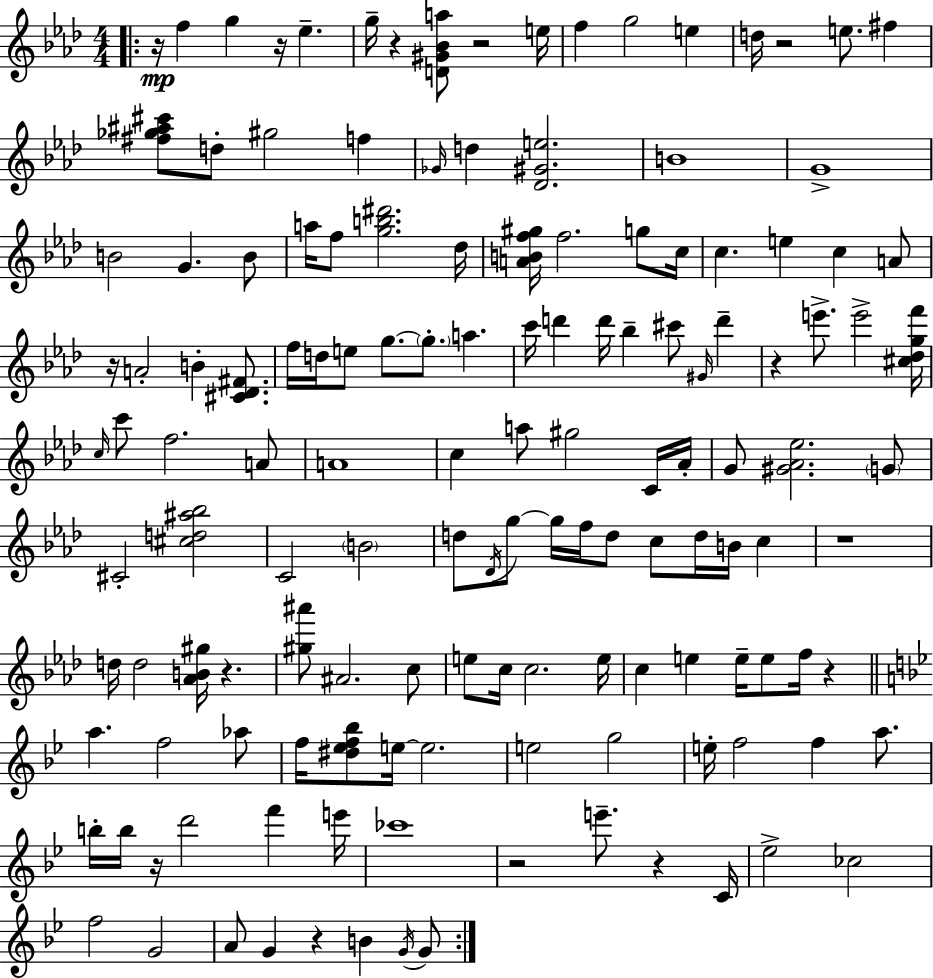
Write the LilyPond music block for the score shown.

{
  \clef treble
  \numericTimeSignature
  \time 4/4
  \key aes \major
  \repeat volta 2 { \bar ".|:" r16\mp f''4 g''4 r16 ees''4.-- | g''16-- r4 <d' gis' bes' a''>8 r2 e''16 | f''4 g''2 e''4 | d''16 r2 e''8. fis''4 | \break <fis'' ges'' ais'' cis'''>8 d''8-. gis''2 f''4 | \grace { ges'16 } d''4 <des' gis' e''>2. | b'1 | g'1-> | \break b'2 g'4. b'8 | a''16 f''8 <g'' b'' dis'''>2. des''16 | <a' b' f'' gis''>16 f''2. g''8 c''16 | c''4. e''4 c''4 a'8 | \break r16 a'2-. b'4-. <cis' des' fis'>8. | f''16 d''16 e''8 g''8.~ \parenthesize g''8.-. a''4. | c'''16 d'''4 d'''16 bes''4-- cis'''8 \grace { gis'16 } d'''4-- | r4 e'''8.-> e'''2-> <cis'' des'' g'' f'''>16 | \break \grace { c''16 } c'''8 f''2. a'8 | a'1 | c''4 a''8 gis''2 c'16 aes'16-. | g'8 <gis' aes' ees''>2. \parenthesize g'8 | \break cis'2-. <cis'' d'' ais'' bes''>2 | c'2 \parenthesize b'2 | d''8 \acciaccatura { des'16 } g''8~ g''16 f''16 d''8 c''8 d''16 b'16 c''4 | r1 | \break d''16 d''2 <aes' b' gis''>16 r4. | <gis'' ais'''>8 ais'2. c''8 | e''8 c''16 c''2. e''16 | c''4 e''4 e''16-- e''8 f''16 r4 | \break \bar "||" \break \key g \minor a''4. f''2 aes''8 | f''16 <dis'' ees'' f'' bes''>8 e''16~ e''2. | e''2 g''2 | e''16-. f''2 f''4 a''8. | \break b''16-. b''16 r16 d'''2 f'''4 e'''16 | ces'''1 | r2 e'''8.-- r4 c'16 | ees''2-> ces''2 | \break f''2 g'2 | a'8 g'4 r4 b'4 \acciaccatura { g'16 } g'8 | }
}